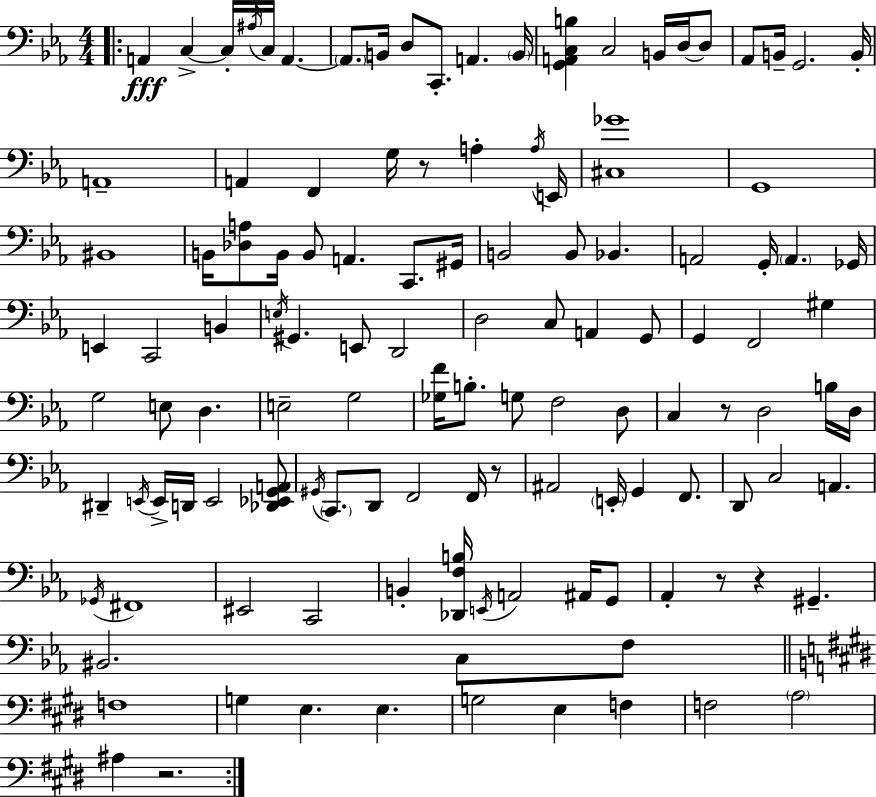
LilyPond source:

{
  \clef bass
  \numericTimeSignature
  \time 4/4
  \key c \minor
  \repeat volta 2 { \bar ".|:" a,4\fff c4->~ c16-. \acciaccatura { ais16 } c16 a,4.~ | \parenthesize a,8. b,16 d8 c,8.-. a,4. \parenthesize b,16 | <g, a, c b>4 c2 b,16 d16~ d8 | aes,8 b,16-- g,2. b,16-. | \break a,1-- | a,4 f,4 g16 r8 a4-. \acciaccatura { a16 } e,16 | <cis ges'>1 | g,1 | \break bis,1 | b,16 <des a>8 b,16 b,8 a,4. c,8. gis,16 | b,2 b,8 bes,4. | a,2 g,16-. \parenthesize a,4. ges,16 | \break e,4 c,2 b,4 | \acciaccatura { e16 } gis,4. e,8 d,2 | d2 c8 a,4 g,8 | g,4 f,2 gis4 | \break g2 e8 d4. | e2-- g2 | <ges f'>16 b8.-. g8 f2 d8 | c4 r8 d2 b16 d16 | \break dis,4-- \acciaccatura { e,16 } e,16-> d,16 e,2 <des, ees, g, a,>8 | \acciaccatura { gis,16 } \parenthesize c,8. d,8 f,2 f,16 r8 | ais,2 \parenthesize e,16-. g,4 f,8. | d,8 c2 a,4. | \break \acciaccatura { ges,16 } fis,1 | eis,2 c,2 | b,4-. <des, f b>16 \acciaccatura { e,16 } a,2 ais,16 g,8 | aes,4-. r8 r4 gis,4.-- | \break bis,2. c8 f8 | \bar "||" \break \key e \major f1 | g4 e4. e4. | g2 e4 f4 | f2 \parenthesize a2 | \break ais4 r2. | }
}